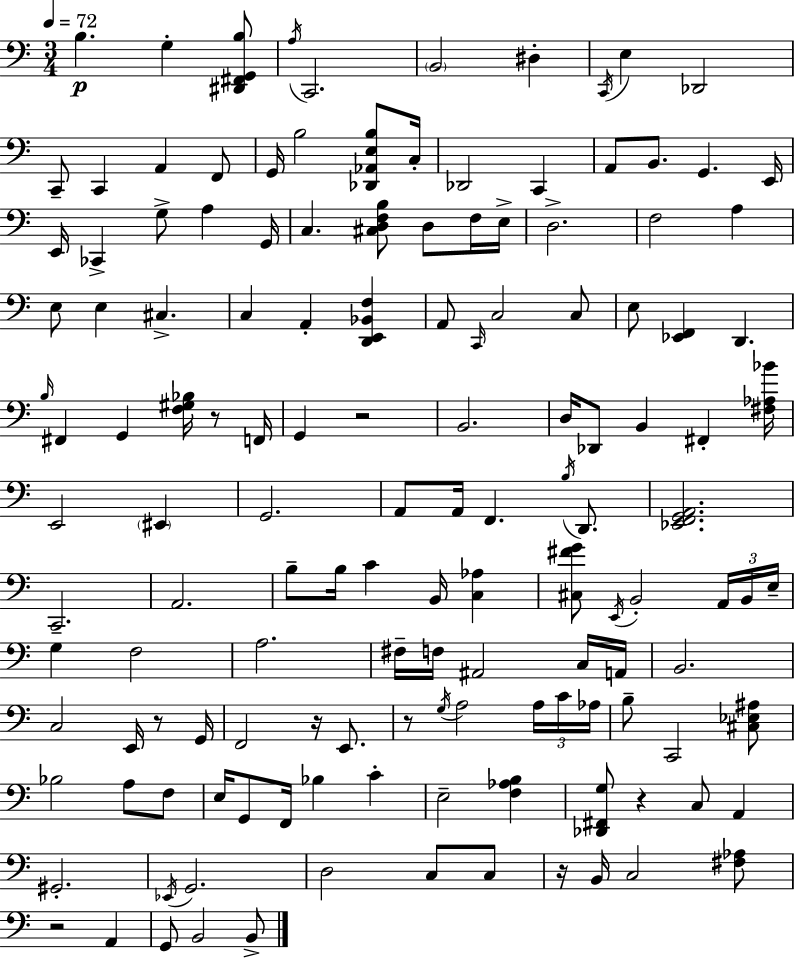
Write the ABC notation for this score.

X:1
T:
M:3/4
L:1/8
Q:1/4=72
K:Am clef=bass
!p!B,3 .G,2 [^D,,^F,,G,,B,] | {/A,/2} C,,6 | B,,4 .^D,2 | {/C,,/2} E,2 _D,,4 |
!tenuto!C,, C,,2 A,,2 F,, | G,,/2 B,4 [_D,,_A,,E,B,] .C,/2 | _D,,4 C,,2 | A,, B,,3/2 G,,3 E,,/2 |
E,,/2 !accent!_C,,2 !accent!G, A,2 G,,/2 | C,3 [^C,D,F,B,] D, F,/2 !accent!E,/2 | !accent!D,6 | F,4 A,2 |
E, E,2 !accent!^C,3 | C,2 .A,,2 [D,,E,,_B,,F,]2 | A,, {C,,/2} C,4 C, | E, [_E,,F,,]2 D,,3 |
{B,/2} ^F,,2 G,,2 [=F,^G,_B,]/2 z =F,,/2 | G,,2 z4 | B,,6 | D,/2 _D,, B,,2 .^F,,2 [^F,_A,_B]/2 |
E,,4 ^E,,2 | G,,6 | A,, A,,/2 F,,3 {/B,/2} D,,3/2 | [_E,,F,,G,,A,,]6 |
!tenuto!C,,6 | A,,6 | !tenuto!B, B,/2 C2 B,,/2 [C,_A,]2 | [^C,^FG] {/E,,/2} .B,,4 (3A,,/2 B,,/2 !tenuto!E,/2 |
G,2 F,4 | A,6 | !tenuto!^F,/2 =F,/2 ^A,,4 C,/2 =A,,/2 | B,,6 |
C,4 E,,/2 z G,,/2 | F,,4 z/2 E,,3/2 | z {/G,/2} A,4 (3A,/2 C/2 _A,/2 | !tenuto!B, C,,4 [^C,_E,^A,] |
_B,4 A, F, | E,/2 G,, F,,/2 _B,2 .C2 | !tenuto!E,4 [F,_A,B,]2 | [_D,,^F,,G,] z2 C, A,,2 |
.^G,,6 | {/_E,,/2} G,,6 | D,4 C, C, | z/2 B,,/2 C,4 [^F,_A,] |
z4 A,,2 | G,, B,,4 !accent!B,, |]